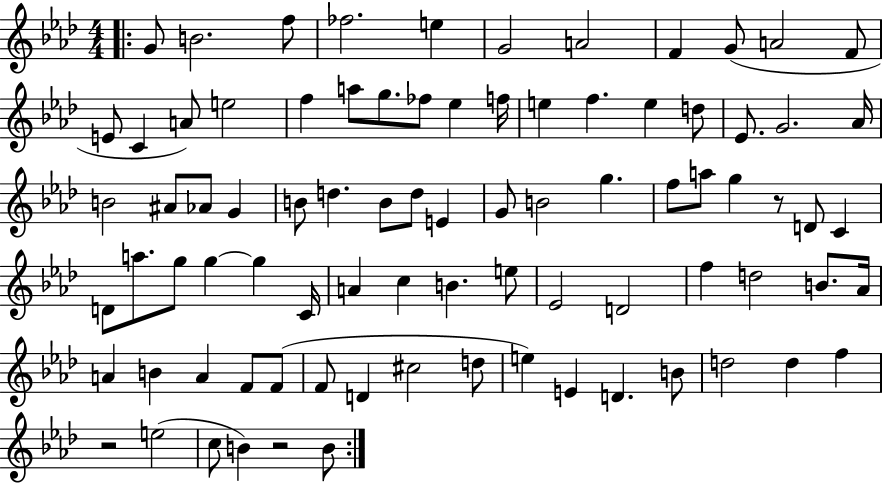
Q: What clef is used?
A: treble